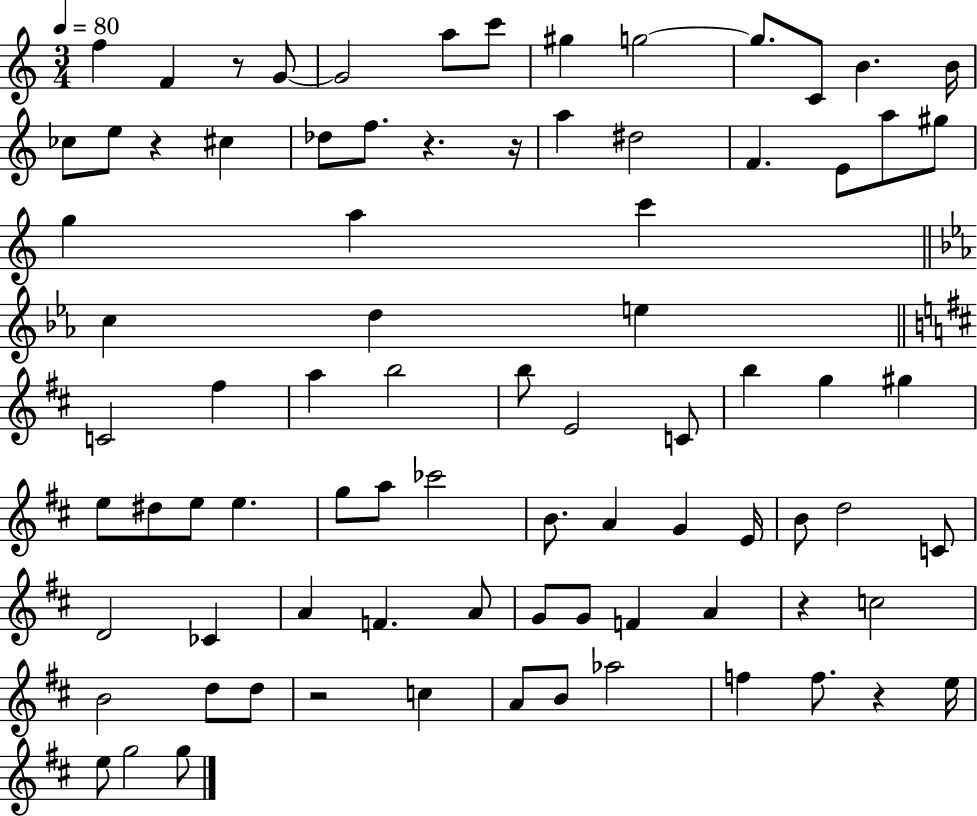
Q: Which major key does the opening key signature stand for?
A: C major